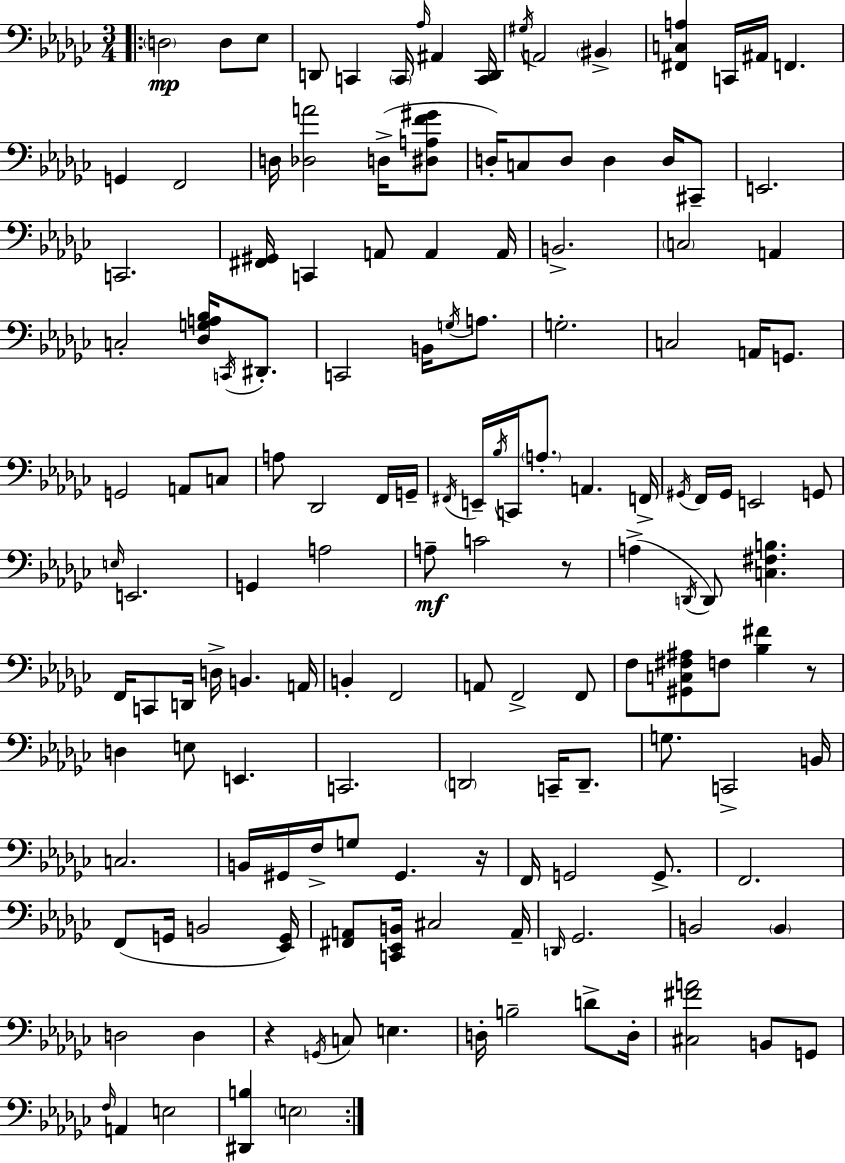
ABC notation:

X:1
T:
M:3/4
L:1/8
K:Ebm clef=bass
|: !mp!=D,4 =D, E, | =D,, =C,,2 =C,,/2 {A,/2} ^A,,2 [=C,,=D,,]/2 | {/^G,/2} =A,,4 !accent!^B,,2 | [^F,,=C,=A,]2 =C,,/2 ^A,,/2 =F,,3 |
=G,,2 F,,4 | =D,/2 [_D,=A]4 (!accent!=D,/2 [^D,=A,F^G] | .=D,/2) =C, =D, =D,2 =D,/2 !tenuto!^C,, | =E,,6 |
=C,,6 | [^F,,^G,,]/2 =C,,2 =A,, =A,,2 =A,,/2 | !accent!=B,,6 | =C,4 =A,,2 |
.=C,4 [D,=G,=A,B,]/2 {/=C,,/2} .^D,,3/2 | =C,,4 =B,,/2 {/=G,/2} =A,3/2 | .=G,6 | =C,4 =A,,/2 =G,,3/2 |
=G,,4 =A,, =C, | =A, D,,4 F,,/2 !tenuto!=G,,/2 | {/^F,,/2} !tenuto!=E,,/2 {/B,/2} =C,,/2 .=A,3/2 =A,,3 !accent!=F,,/2 | {/^G,,/2} F,,/2 ^G,,/2 =E,,4 =G,, |
{=E,/2} =E,,6 | =G,,2 =A,4 | !mf!!tenuto!=A, =C4 z | (!accent!=A,2 {/=D,,/2} =D,,) [=C,^F,=B,]3 |
F,,/2 =C,, =D,,/2 !accent!=D,/2 =B,,3 =A,,/2 | .=B,,2 F,,4 | =A,, !accent!F,,4 F,, | F, [^G,,=C,^F,^A,] =F, [B,^F]2 z |
=D,2 =E, =E,,3 | =C,,6 | =D,,4 !tenuto!=C,,/2 !tenuto!=D,,3/2 | =G,3/2 !accent!=C,,4 =B,,/2 |
=C,6 | =B,,/2 ^G,,/2 !accent!F,/2 =G, ^G,,3 z/2 | F,,/2 =G,,4 !accent!=G,,3/2 | F,,6 |
(F,, =G,,/2 =B,,4 [E,,=G,,]/2) | [^F,,=A,,] [=C,,E,,=B,,]/2 ^C,4 !tenuto!=A,,/2 | {=D,,/2} G,,6 | =B,,4 =B,,2 |
=D,4 =D,2 | z2 {/=G,,/2} =C, =E,3 | .=D,/2 !tenuto!=B,4 !accent!=D .=D,/2 | [^C,^F=A]4 =B,, =G,, |
{F,/2} =A,,2 =E,4 | [^D,,=B,]2 =E,4 :|